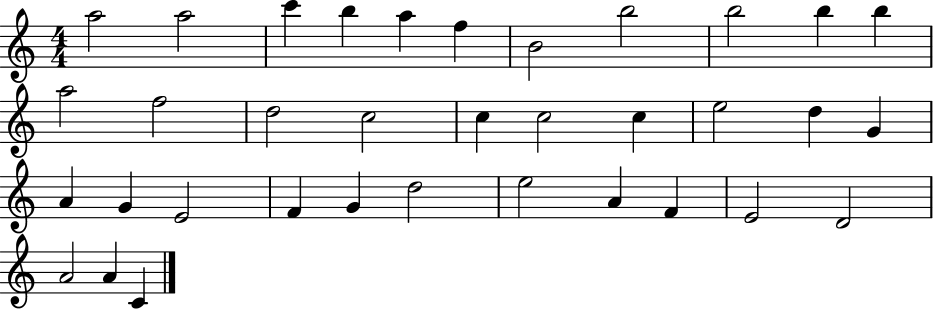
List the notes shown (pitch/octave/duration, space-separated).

A5/h A5/h C6/q B5/q A5/q F5/q B4/h B5/h B5/h B5/q B5/q A5/h F5/h D5/h C5/h C5/q C5/h C5/q E5/h D5/q G4/q A4/q G4/q E4/h F4/q G4/q D5/h E5/h A4/q F4/q E4/h D4/h A4/h A4/q C4/q